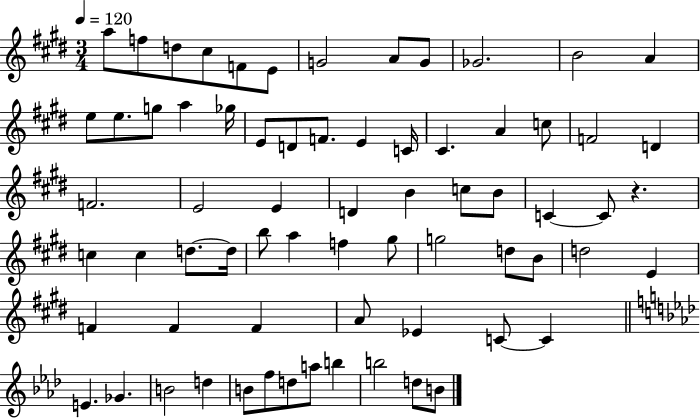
A5/e F5/e D5/e C#5/e F4/e E4/e G4/h A4/e G4/e Gb4/h. B4/h A4/q E5/e E5/e. G5/e A5/q Gb5/s E4/e D4/e F4/e. E4/q C4/s C#4/q. A4/q C5/e F4/h D4/q F4/h. E4/h E4/q D4/q B4/q C5/e B4/e C4/q C4/e R/q. C5/q C5/q D5/e. D5/s B5/e A5/q F5/q G#5/e G5/h D5/e B4/e D5/h E4/q F4/q F4/q F4/q A4/e Eb4/q C4/e C4/q E4/q. Gb4/q. B4/h D5/q B4/e F5/e D5/e A5/e B5/q B5/h D5/e B4/e